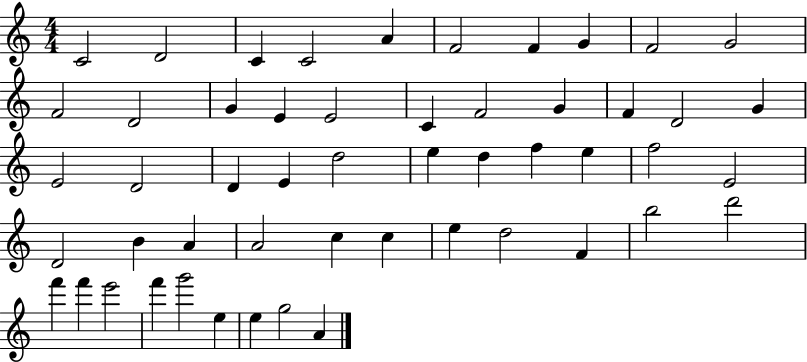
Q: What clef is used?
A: treble